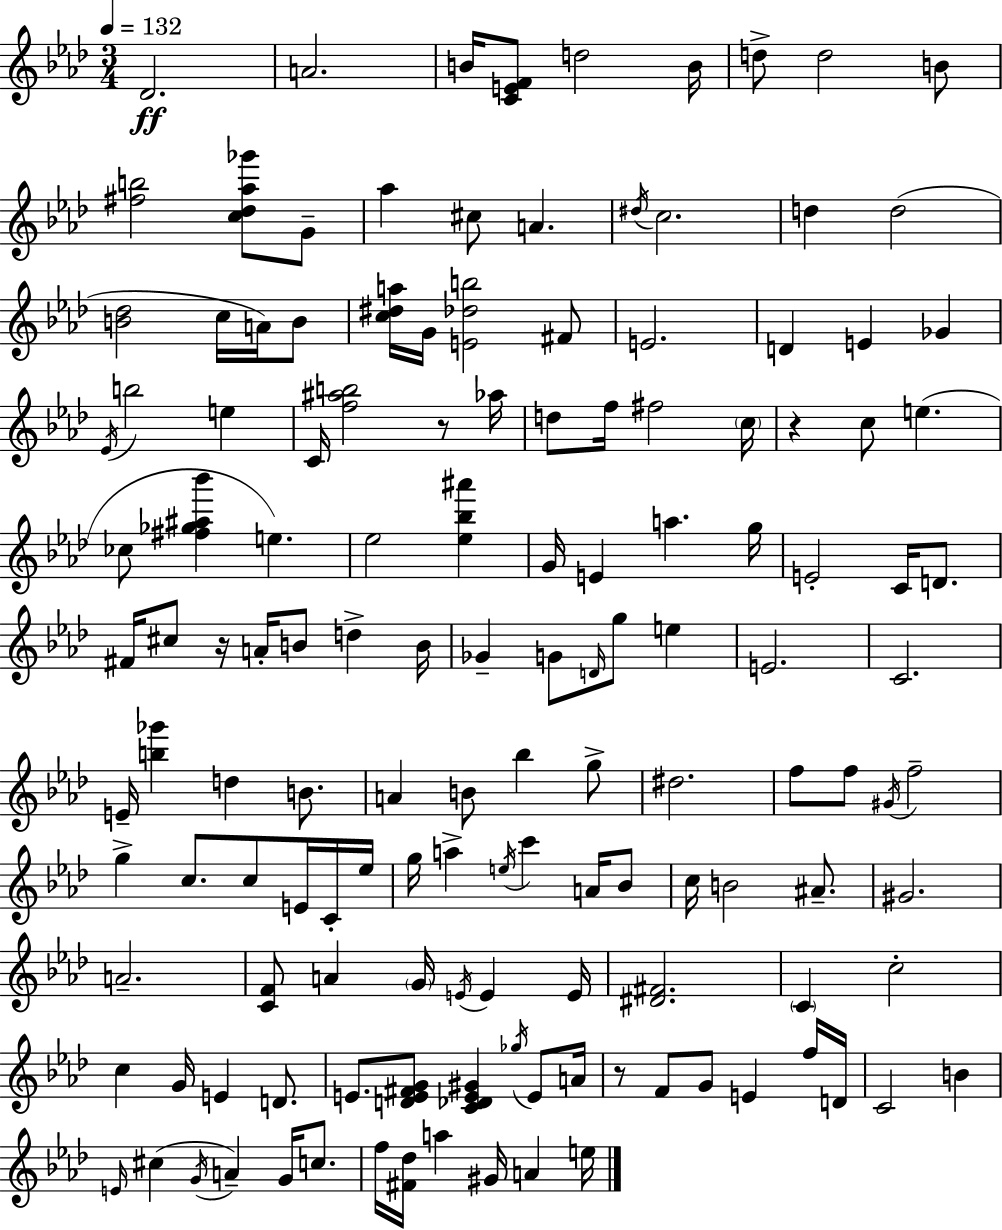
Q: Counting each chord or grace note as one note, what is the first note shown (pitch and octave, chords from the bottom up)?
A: Db4